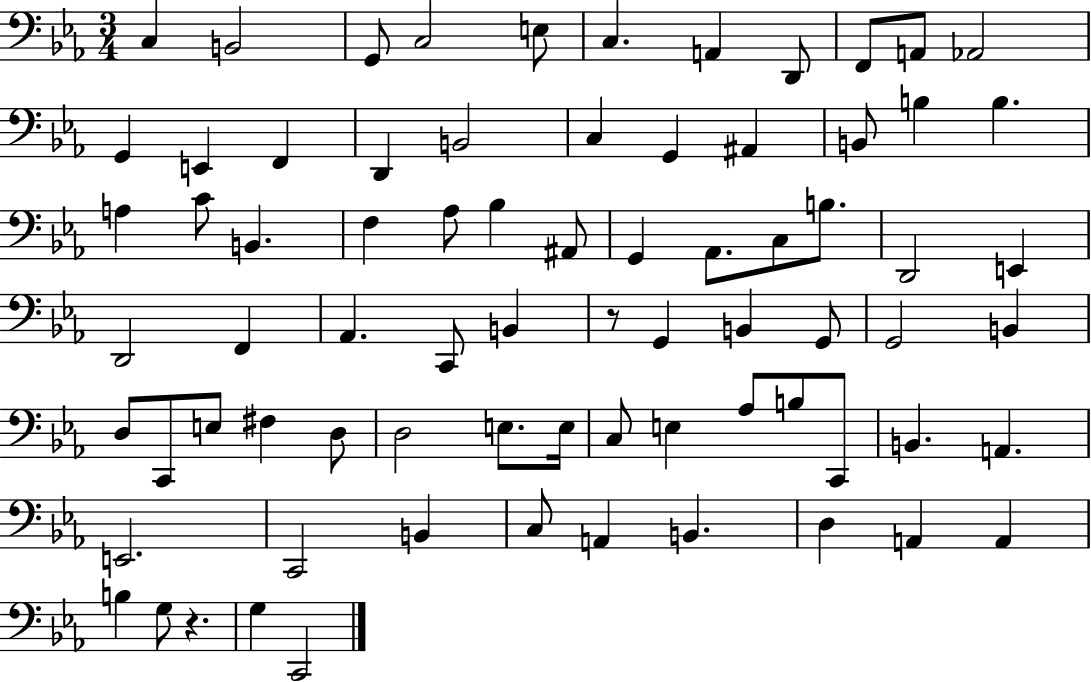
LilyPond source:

{
  \clef bass
  \numericTimeSignature
  \time 3/4
  \key ees \major
  c4 b,2 | g,8 c2 e8 | c4. a,4 d,8 | f,8 a,8 aes,2 | \break g,4 e,4 f,4 | d,4 b,2 | c4 g,4 ais,4 | b,8 b4 b4. | \break a4 c'8 b,4. | f4 aes8 bes4 ais,8 | g,4 aes,8. c8 b8. | d,2 e,4 | \break d,2 f,4 | aes,4. c,8 b,4 | r8 g,4 b,4 g,8 | g,2 b,4 | \break d8 c,8 e8 fis4 d8 | d2 e8. e16 | c8 e4 aes8 b8 c,8 | b,4. a,4. | \break e,2. | c,2 b,4 | c8 a,4 b,4. | d4 a,4 a,4 | \break b4 g8 r4. | g4 c,2 | \bar "|."
}